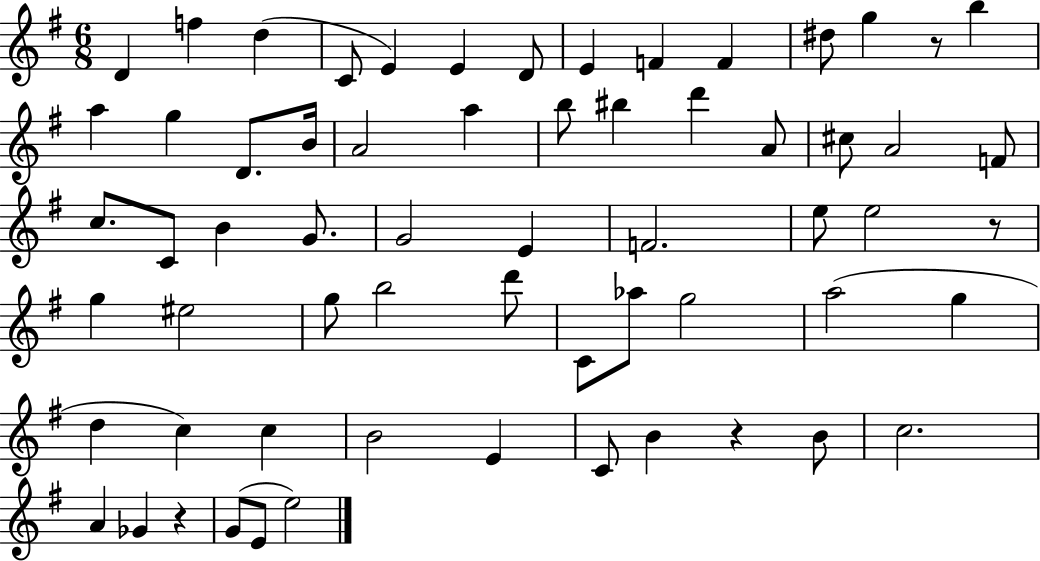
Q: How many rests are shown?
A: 4